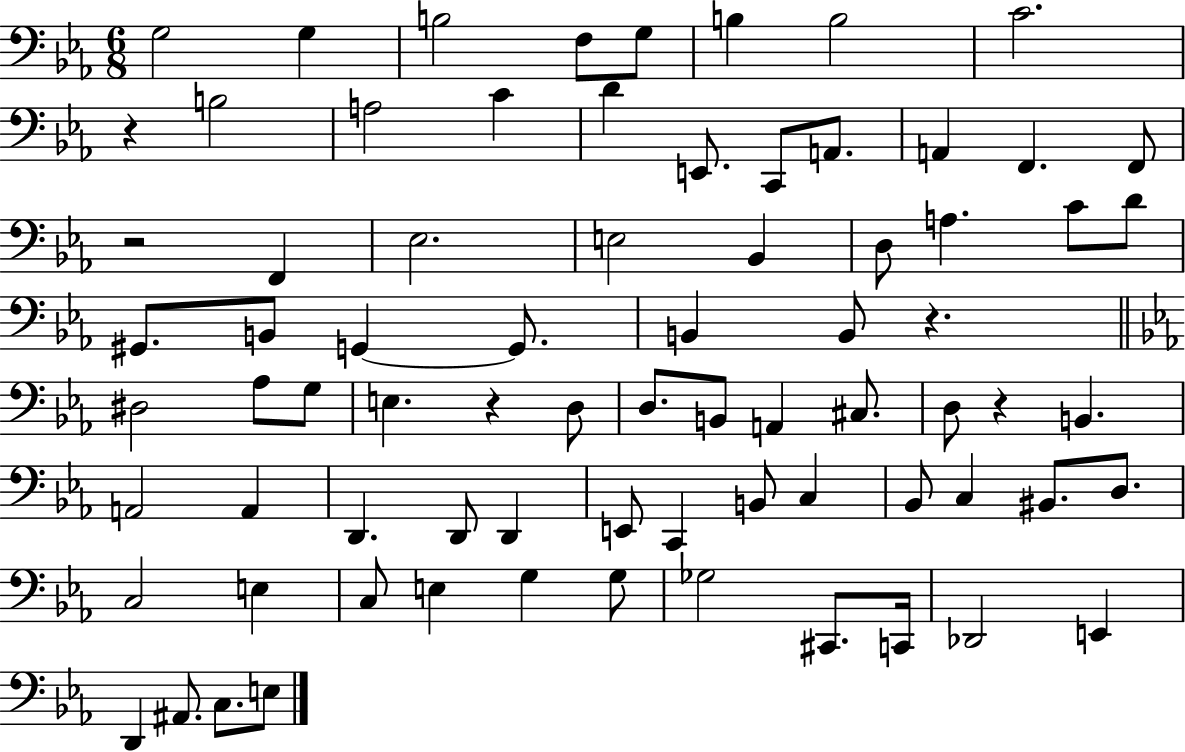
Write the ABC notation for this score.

X:1
T:
M:6/8
L:1/8
K:Eb clef=bass
G,4 G,2 | =B,4 F, G, | =B,2 =B,4 | C6 |
z2 =B,4 | =A,4 C2 | D2 =E,,3/2 C,, =A,,3/2 | =A,,2 F,,3 F,, |
z4 F,,2 | E,6 | =E,4 B,,2 | D, =A,3 C D |
^G,,3/2 =B,, =G,,2- =G,,3/2 | =B,,2 =B,, z3 ||
K:Eb clef=bass
^D,4 A, G, | =E,3 z2 D, | D,3/2 =B,, =A,,2 ^C,3/2 | D, z2 =B,,3 |
=A,,4 =A,,2 | D,,3 D,, D,,2 | =E,, C,,2 =B,, C,2 | B,, C,2 ^B,,3/2 D,3/2 |
C,4 =E,2 | C, =E,2 G,2 G, | _G,4 ^C,,3/2 =C,,/2 | _D,,4 =E,,2 |
D,,2 ^A,,3/2 C,3/2 =E, |]